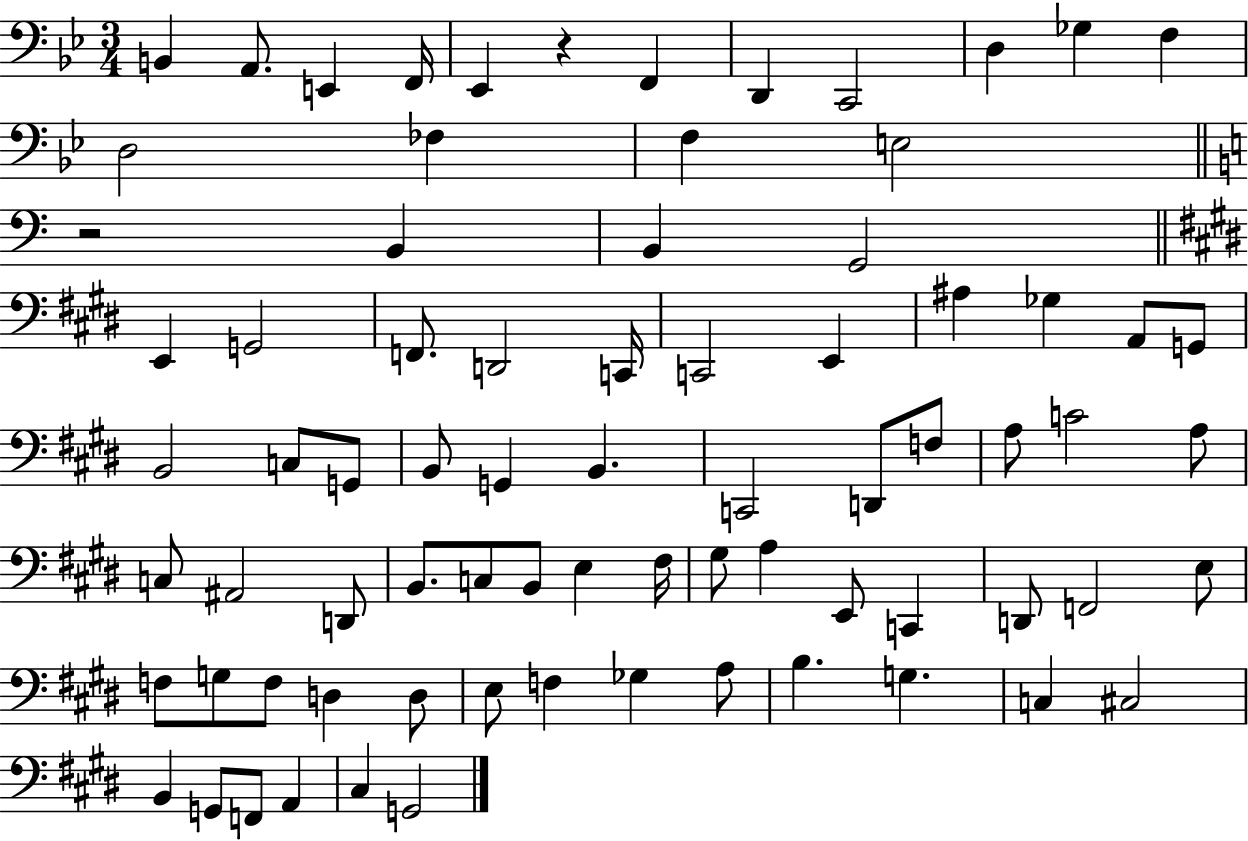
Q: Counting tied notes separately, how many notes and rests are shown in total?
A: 77